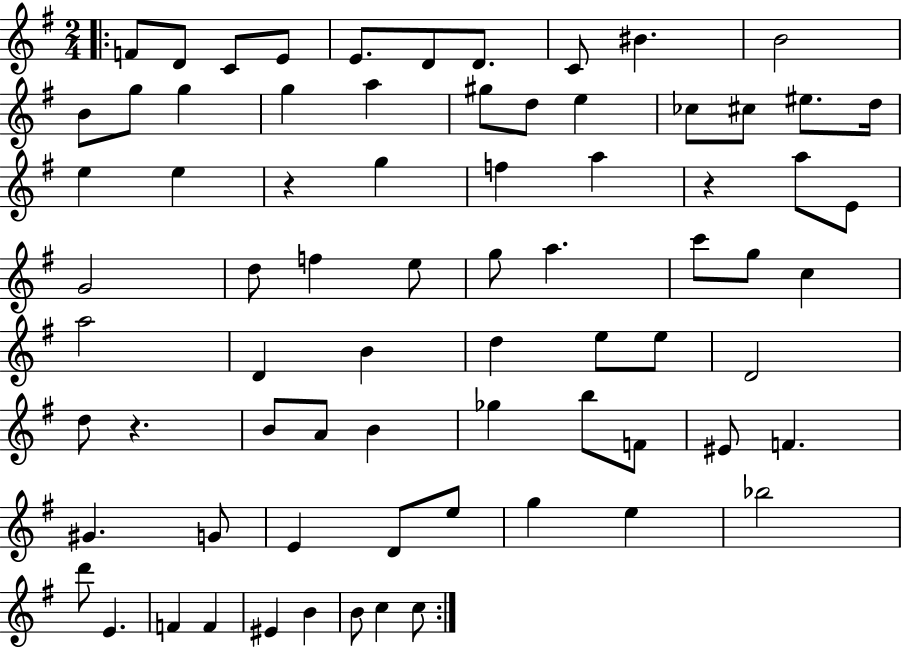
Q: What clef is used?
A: treble